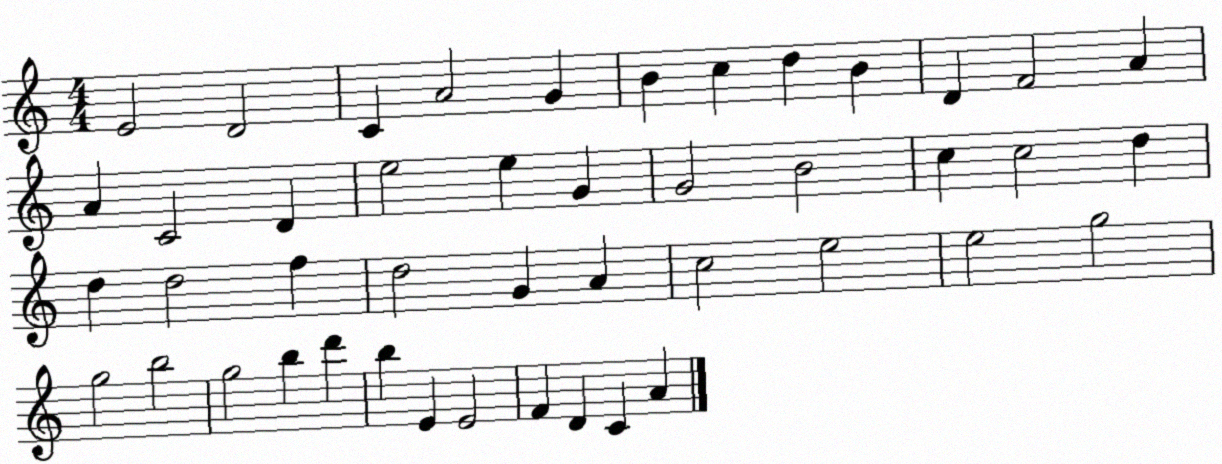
X:1
T:
M:4/4
L:1/8
K:C
E4 D4 | C2 A4 G2 | B2 c2 d2 B2 | D2 F4 A2 |
A2 C4 D2 | e4 e2 G2 | G4 B4 | c2 c4 d2 |
d2 d4 f2 | d4 G2 A2 | c4 e4 | e4 g4 |
g4 b4 | g4 b2 d'2 | b2 E2 E4 | F2 D2 C2 A2 |]